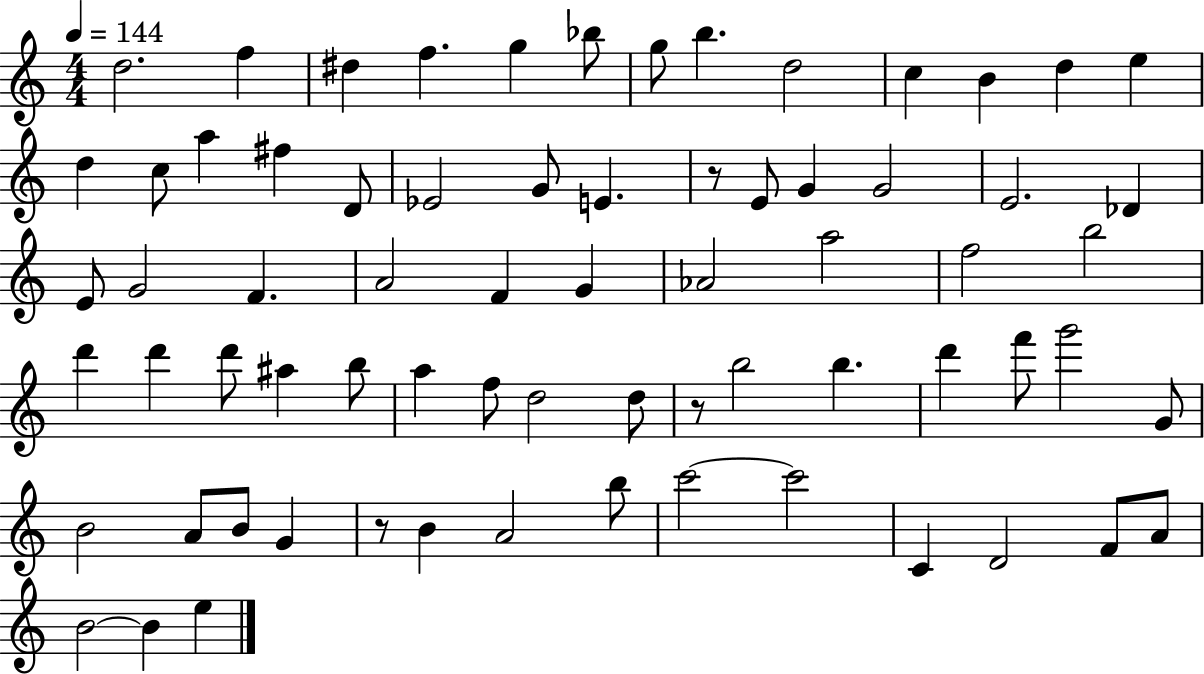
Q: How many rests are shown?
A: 3